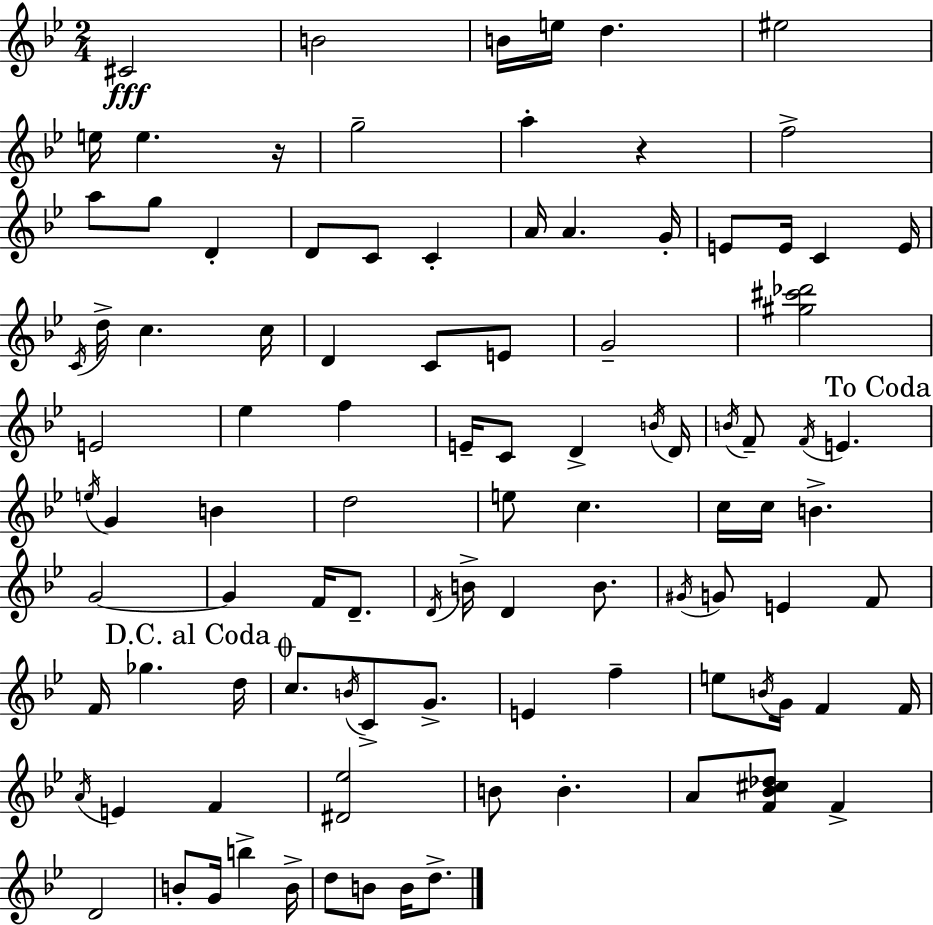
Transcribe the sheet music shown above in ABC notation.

X:1
T:
M:2/4
L:1/8
K:Bb
!fff!^C4 | =B4 | =B/2 =e/2 d3 | ^e4 |
=e/2 =e3 z/2 | !tenuto!g4 | .a2 z2 | !accent!f4 |
a g .D2 | D C .C2 | A/2 A3 .G/2 | =E =E/2 C2 =E/2 |
{/C/2} !accent!d/2 c3 c/2 | D2 C =E | !tenuto!G4 | [^g^c'_d']4 |
=E4 | e2 f2 | !tenuto!=E/2 C !accent!D2 {/=B/2} D/2 | {/=B/2} !tenuto!F {/F/2} =E3 "^To Coda"|
{/=e/2} G2 =B2 | d4 | =e c3 | c/2 c/2 !accent!=B3 |
G4- | G2 F/2 !tenuto!D3/2 | {/D/2} !accent!=B/2 D2 =B3/2 | {/^G/2} =G =E2 F |
F/2 _g3 d/2 "^D.C. al Coda"| !coda!c3/2 {/=B/2} !accent!C !accent!G3/2 | =E2 !tenuto!f2 | =e {/=B/2} G/2 F2 F/2 |
{/A/2} =E2 F2 | [^De]4 | =B .=B3 | A [FB^c_d] !accent!F2 |
D4 | .=B G/2 !accent!=b2 !accent!=B/2 | d =B =B/2 !accent!d3/2 |]